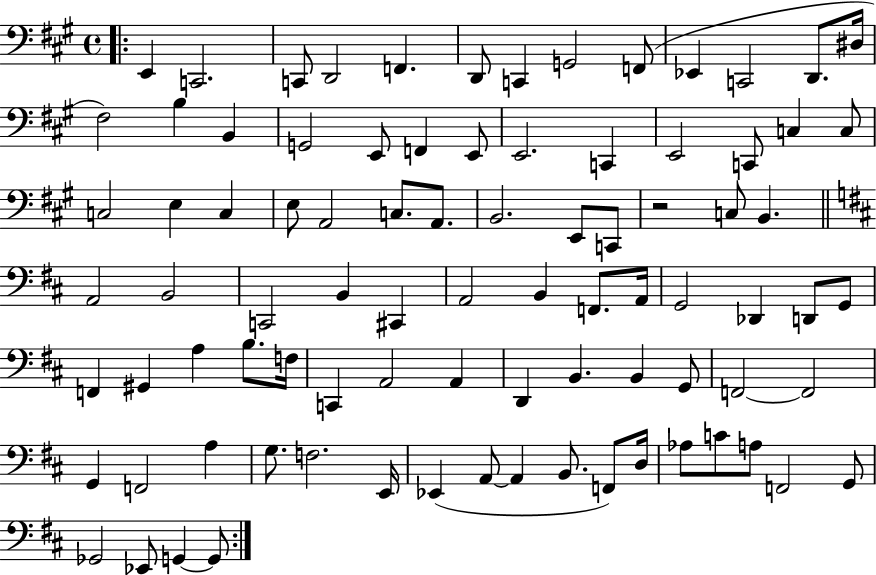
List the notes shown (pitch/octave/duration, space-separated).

E2/q C2/h. C2/e D2/h F2/q. D2/e C2/q G2/h F2/e Eb2/q C2/h D2/e. D#3/s F#3/h B3/q B2/q G2/h E2/e F2/q E2/e E2/h. C2/q E2/h C2/e C3/q C3/e C3/h E3/q C3/q E3/e A2/h C3/e. A2/e. B2/h. E2/e C2/e R/h C3/e B2/q. A2/h B2/h C2/h B2/q C#2/q A2/h B2/q F2/e. A2/s G2/h Db2/q D2/e G2/e F2/q G#2/q A3/q B3/e. F3/s C2/q A2/h A2/q D2/q B2/q. B2/q G2/e F2/h F2/h G2/q F2/h A3/q G3/e. F3/h. E2/s Eb2/q A2/e A2/q B2/e. F2/e D3/s Ab3/e C4/e A3/e F2/h G2/e Gb2/h Eb2/e G2/q G2/e